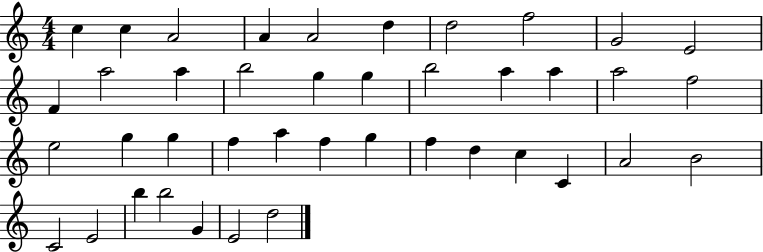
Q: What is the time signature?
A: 4/4